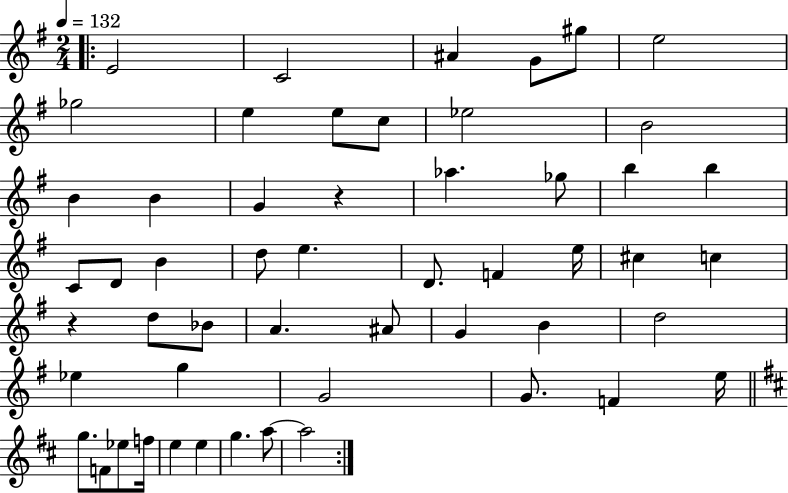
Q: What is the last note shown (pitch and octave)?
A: A5